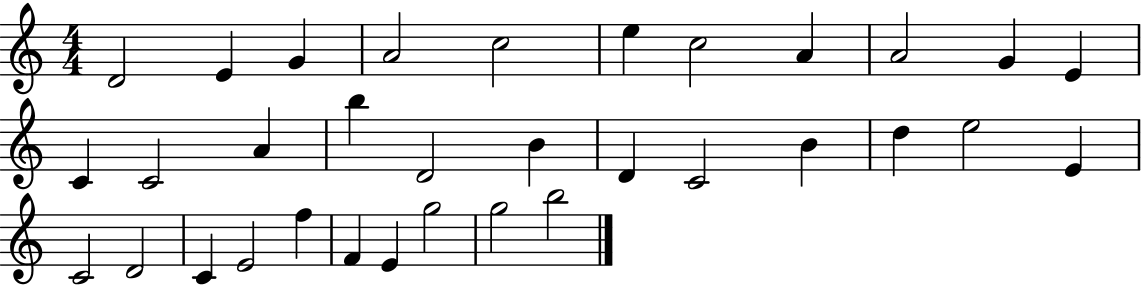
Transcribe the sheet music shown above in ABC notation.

X:1
T:
M:4/4
L:1/8
K:C
D4 E2 G2 | A4 c4 | e2 c4 A2 | A4 G2 E2 |
C2 C4 A2 | b2 D4 B2 | D2 C4 B2 | d2 e4 E2 |
C4 D4 | C2 E4 f2 | F2 E2 g4 | g4 b4 |]